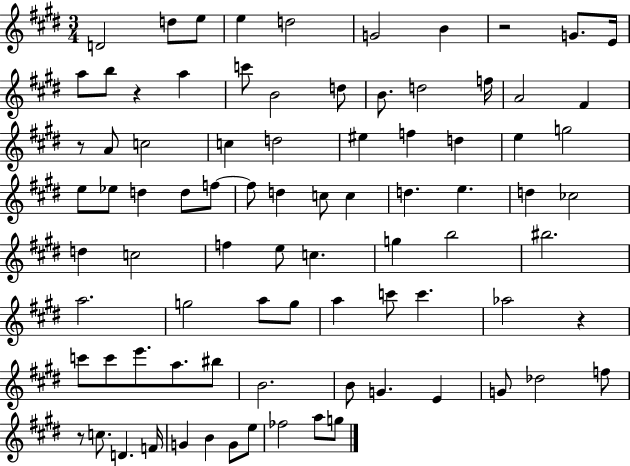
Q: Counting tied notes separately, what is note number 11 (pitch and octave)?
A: B5